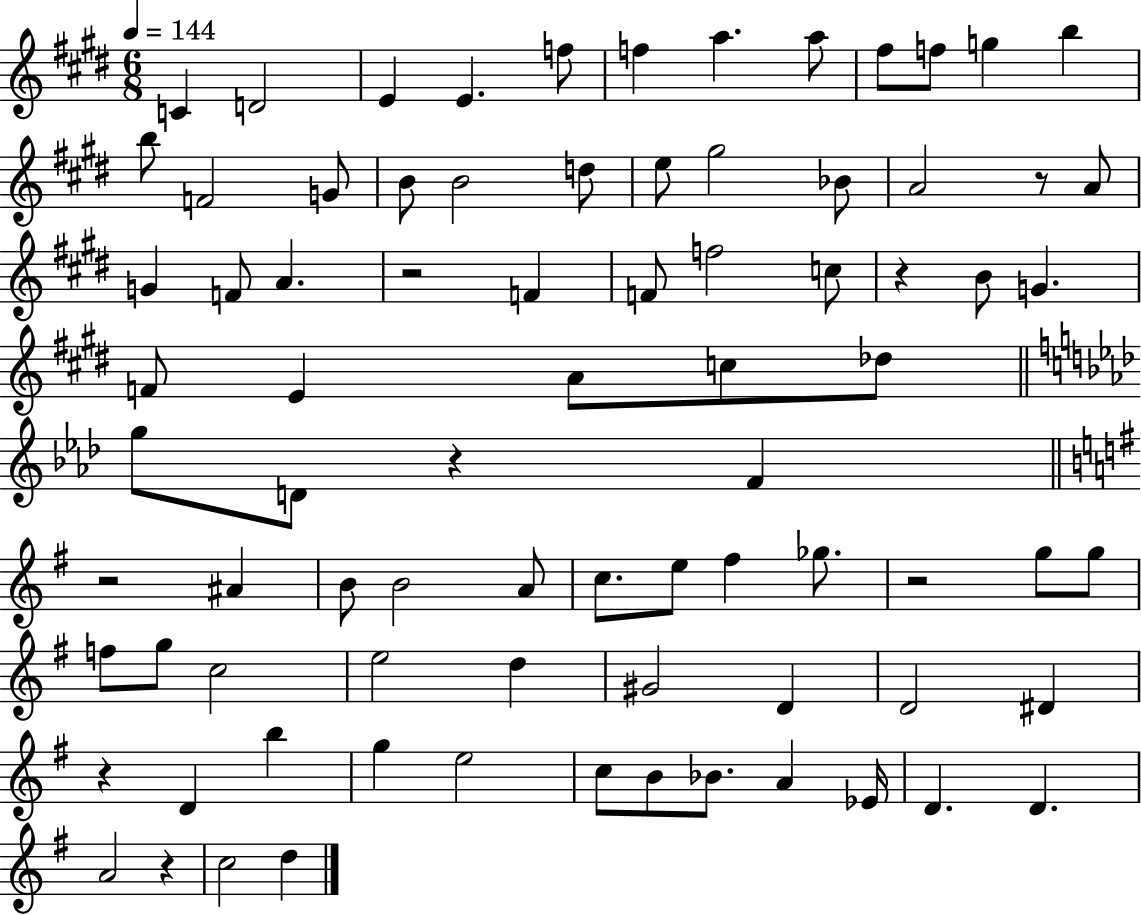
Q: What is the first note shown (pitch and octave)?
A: C4